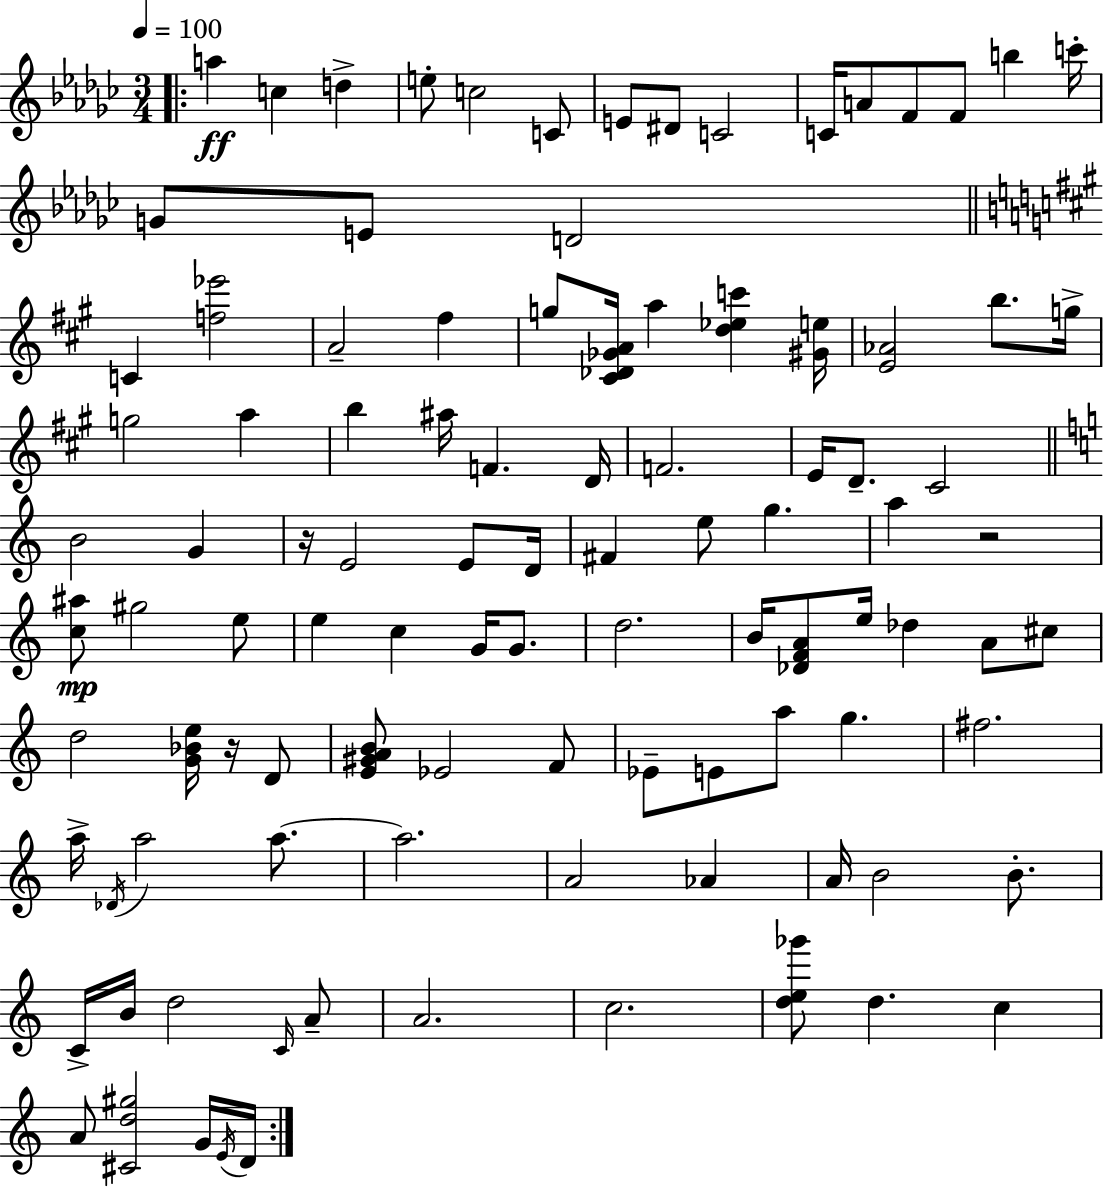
A5/q C5/q D5/q E5/e C5/h C4/e E4/e D#4/e C4/h C4/s A4/e F4/e F4/e B5/q C6/s G4/e E4/e D4/h C4/q [F5,Eb6]/h A4/h F#5/q G5/e [C#4,Db4,Gb4,A4]/s A5/q [D5,Eb5,C6]/q [G#4,E5]/s [E4,Ab4]/h B5/e. G5/s G5/h A5/q B5/q A#5/s F4/q. D4/s F4/h. E4/s D4/e. C#4/h B4/h G4/q R/s E4/h E4/e D4/s F#4/q E5/e G5/q. A5/q R/h [C5,A#5]/e G#5/h E5/e E5/q C5/q G4/s G4/e. D5/h. B4/s [Db4,F4,A4]/e E5/s Db5/q A4/e C#5/e D5/h [G4,Bb4,E5]/s R/s D4/e [E4,G#4,A4,B4]/e Eb4/h F4/e Eb4/e E4/e A5/e G5/q. F#5/h. A5/s {Db4/s} A5/h A5/e. A5/h. A4/h Ab4/q A4/s B4/h B4/e. C4/s B4/s D5/h {C4/s} A4/e A4/h. C5/h. [D5,E5,Gb6]/e D5/q. C5/q A4/e [C#4,D5,G#5]/h G4/s {E4/s} D4/s